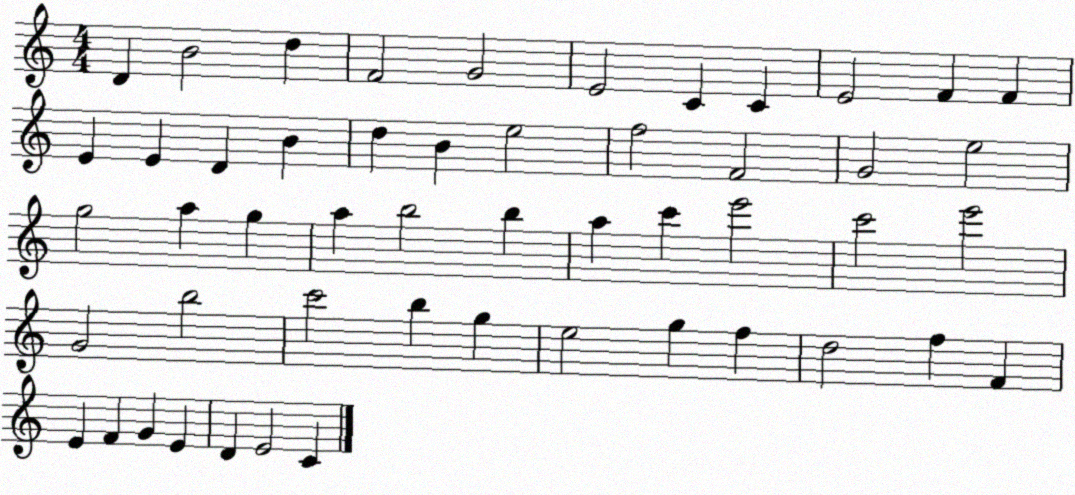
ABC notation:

X:1
T:
M:4/4
L:1/8
K:C
D2 B4 d2 | F4 G4 | E4 C2 C2 | E4 F2 F2 |
E2 E2 D2 B2 | d2 B2 e4 | f4 F4 | G4 e4 |
g4 a2 g2 | a2 b4 b2 | a2 c'2 e'4 | c'4 e'4 |
G4 b4 | c'4 b2 g2 | e4 g2 f2 | d4 f2 F2 |
E2 F2 G2 E2 | D2 E4 C2 |]